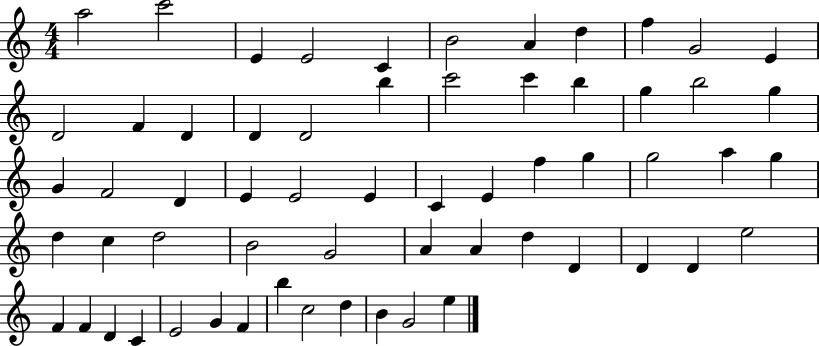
A5/h C6/h E4/q E4/h C4/q B4/h A4/q D5/q F5/q G4/h E4/q D4/h F4/q D4/q D4/q D4/h B5/q C6/h C6/q B5/q G5/q B5/h G5/q G4/q F4/h D4/q E4/q E4/h E4/q C4/q E4/q F5/q G5/q G5/h A5/q G5/q D5/q C5/q D5/h B4/h G4/h A4/q A4/q D5/q D4/q D4/q D4/q E5/h F4/q F4/q D4/q C4/q E4/h G4/q F4/q B5/q C5/h D5/q B4/q G4/h E5/q